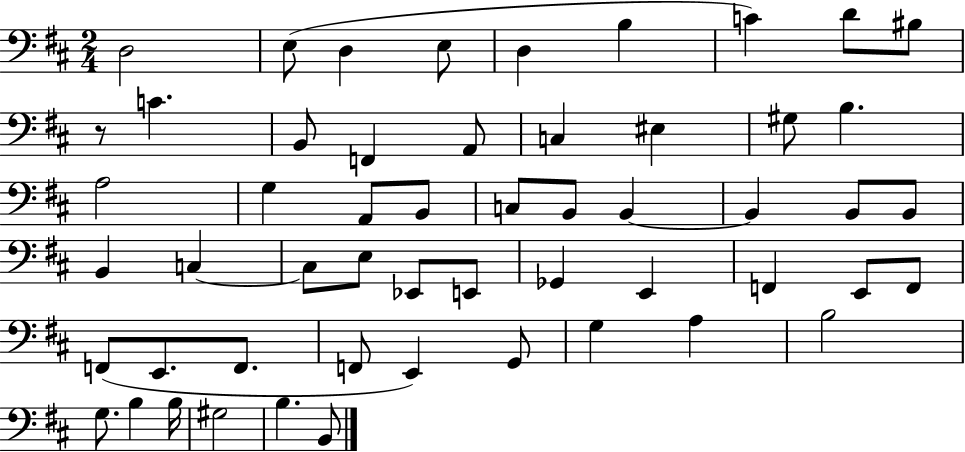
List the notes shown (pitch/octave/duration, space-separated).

D3/h E3/e D3/q E3/e D3/q B3/q C4/q D4/e B#3/e R/e C4/q. B2/e F2/q A2/e C3/q E#3/q G#3/e B3/q. A3/h G3/q A2/e B2/e C3/e B2/e B2/q B2/q B2/e B2/e B2/q C3/q C3/e E3/e Eb2/e E2/e Gb2/q E2/q F2/q E2/e F2/e F2/e E2/e. F2/e. F2/e E2/q G2/e G3/q A3/q B3/h G3/e. B3/q B3/s G#3/h B3/q. B2/e